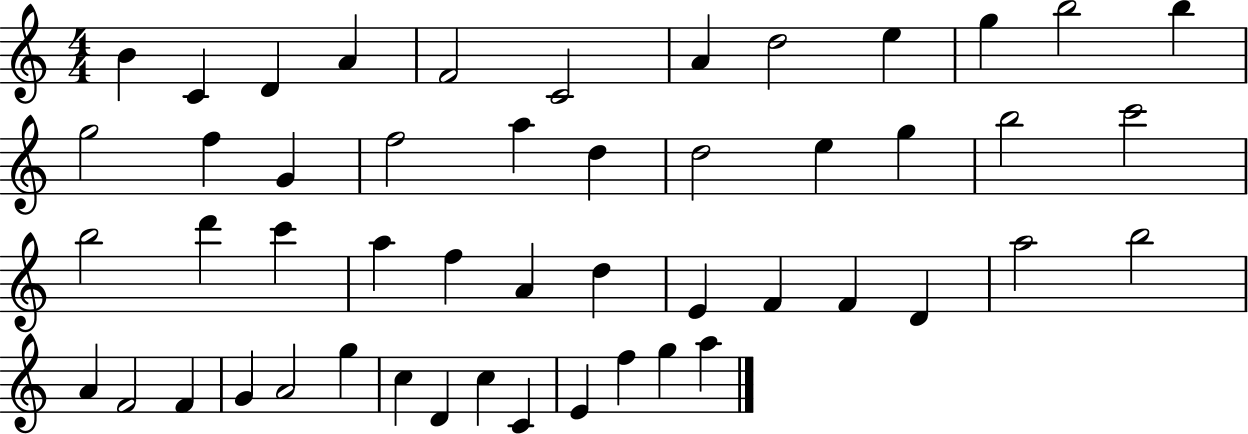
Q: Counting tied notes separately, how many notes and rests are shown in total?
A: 50